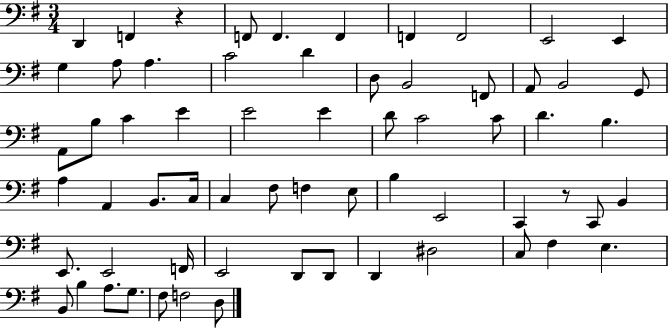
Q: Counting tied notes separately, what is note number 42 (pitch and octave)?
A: C2